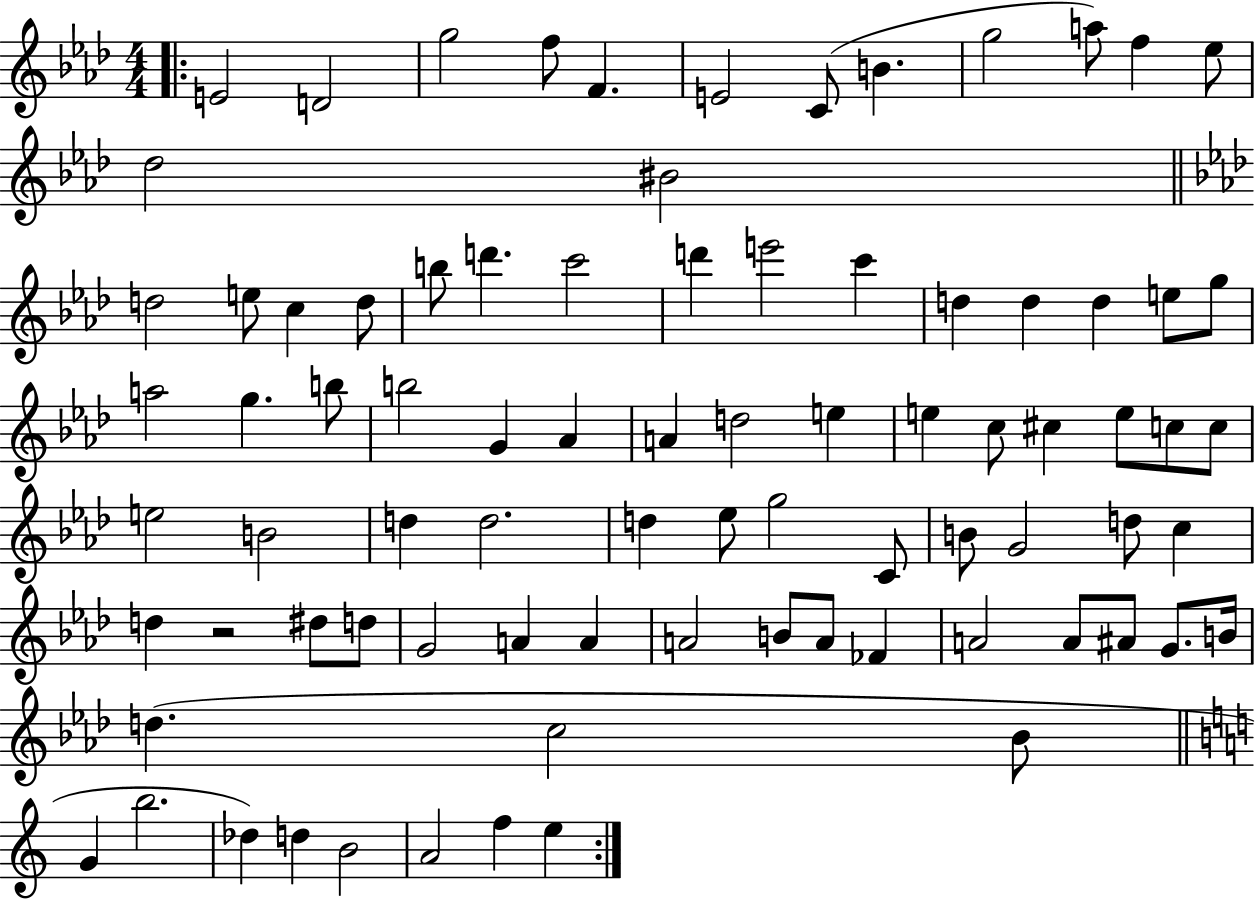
{
  \clef treble
  \numericTimeSignature
  \time 4/4
  \key aes \major
  \repeat volta 2 { \bar ".|:" e'2 d'2 | g''2 f''8 f'4. | e'2 c'8( b'4. | g''2 a''8) f''4 ees''8 | \break des''2 bis'2 | \bar "||" \break \key f \minor d''2 e''8 c''4 d''8 | b''8 d'''4. c'''2 | d'''4 e'''2 c'''4 | d''4 d''4 d''4 e''8 g''8 | \break a''2 g''4. b''8 | b''2 g'4 aes'4 | a'4 d''2 e''4 | e''4 c''8 cis''4 e''8 c''8 c''8 | \break e''2 b'2 | d''4 d''2. | d''4 ees''8 g''2 c'8 | b'8 g'2 d''8 c''4 | \break d''4 r2 dis''8 d''8 | g'2 a'4 a'4 | a'2 b'8 a'8 fes'4 | a'2 a'8 ais'8 g'8. b'16 | \break d''4.( c''2 bes'8 | \bar "||" \break \key a \minor g'4 b''2. | des''4) d''4 b'2 | a'2 f''4 e''4 | }
}